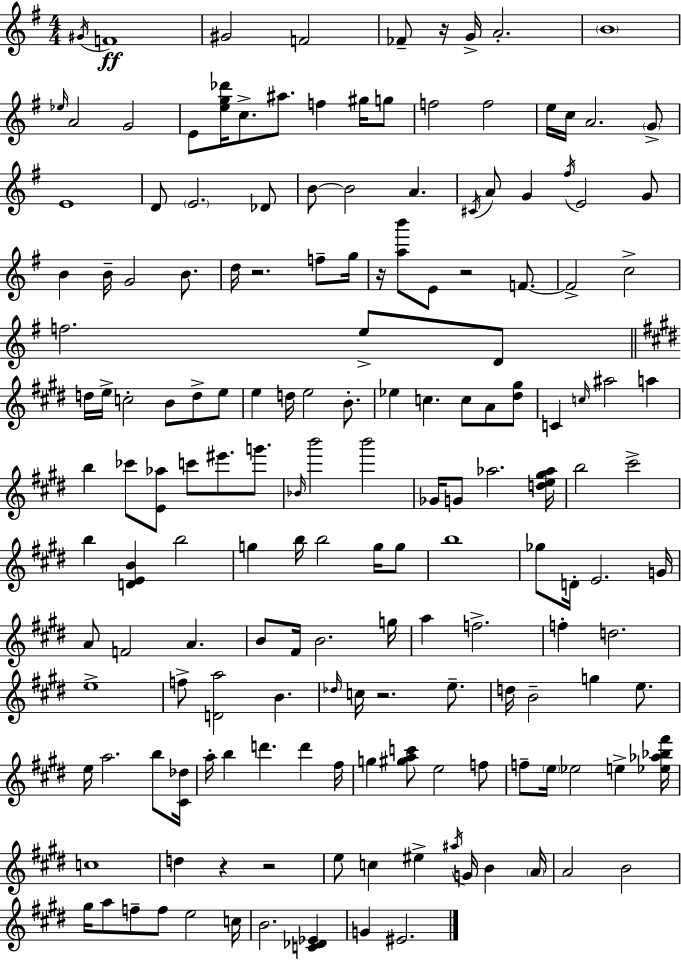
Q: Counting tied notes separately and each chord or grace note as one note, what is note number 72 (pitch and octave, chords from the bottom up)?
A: B5